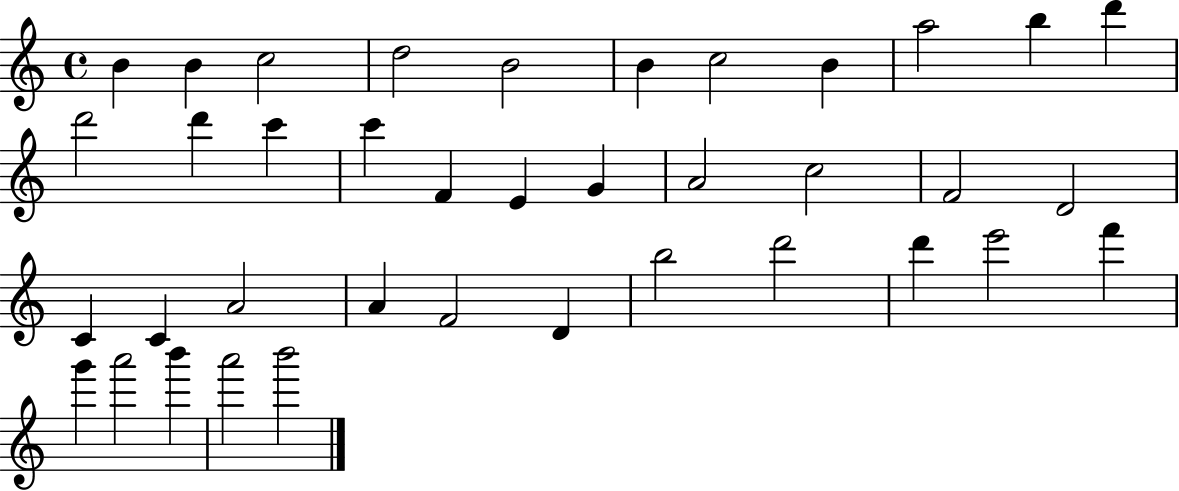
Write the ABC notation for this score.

X:1
T:
M:C
L:1/8
K:C
B2 B2 c4 | d4 B4 | B2 c4 B2 | a4 b2 d'2 |
d'4 d'2 c'2 | c'2 F2 E2 G2 | A4 c4 | F4 D4 |
C2 C2 A4 | A2 F4 D2 | b4 d'4 | d'2 e'4 f'2 |
g'2 a'4 b'2 | a'4 b'4 |]